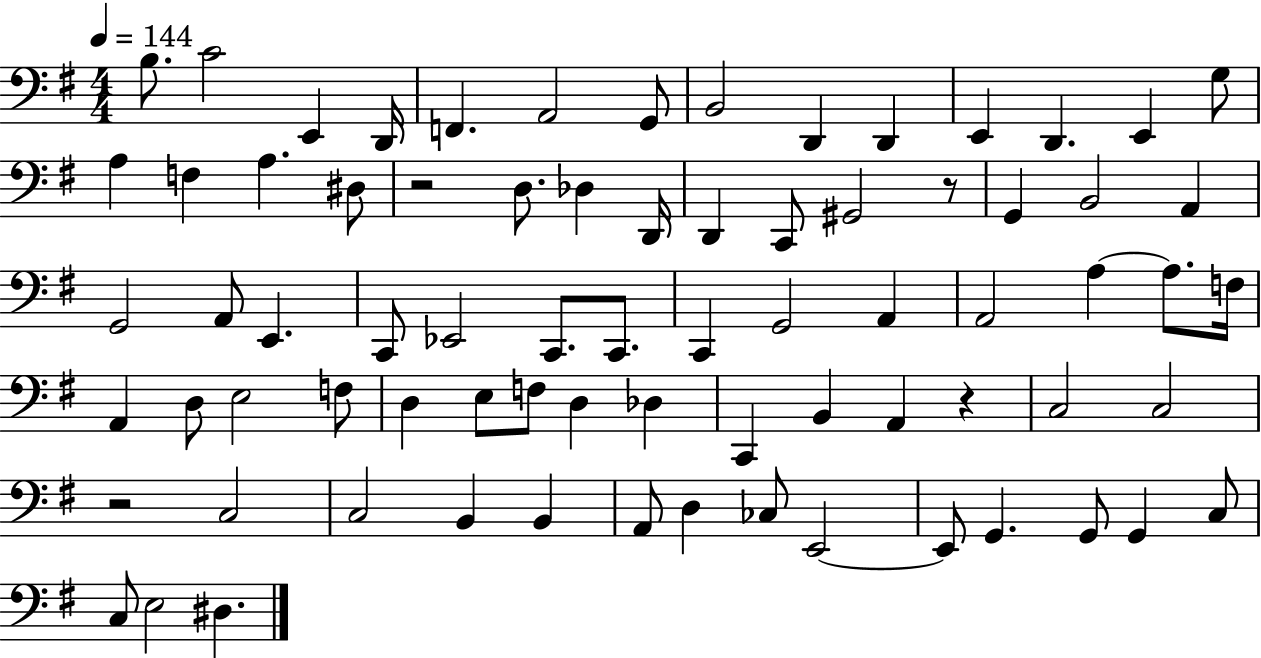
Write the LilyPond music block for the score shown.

{
  \clef bass
  \numericTimeSignature
  \time 4/4
  \key g \major
  \tempo 4 = 144
  b8. c'2 e,4 d,16 | f,4. a,2 g,8 | b,2 d,4 d,4 | e,4 d,4. e,4 g8 | \break a4 f4 a4. dis8 | r2 d8. des4 d,16 | d,4 c,8 gis,2 r8 | g,4 b,2 a,4 | \break g,2 a,8 e,4. | c,8 ees,2 c,8. c,8. | c,4 g,2 a,4 | a,2 a4~ a8. f16 | \break a,4 d8 e2 f8 | d4 e8 f8 d4 des4 | c,4 b,4 a,4 r4 | c2 c2 | \break r2 c2 | c2 b,4 b,4 | a,8 d4 ces8 e,2~ | e,8 g,4. g,8 g,4 c8 | \break c8 e2 dis4. | \bar "|."
}